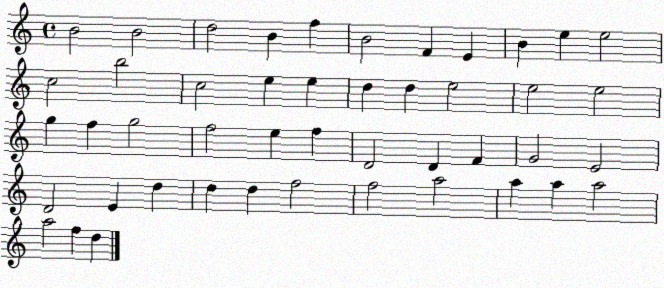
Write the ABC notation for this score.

X:1
T:
M:C
L:1/8
K:C
B4 B4 | d4 B2 f2 | B4 F2 E2 | B2 e2 e4 |
c4 b4 | c4 e2 e2 | d2 d2 e4 | e4 e4 |
g2 f2 g4 | f4 e2 f2 | D4 D2 F2 | G4 E4 |
D4 E2 d2 | d2 d2 f4 | f4 a4 | a2 a2 a4 |
a4 f2 d2 |]